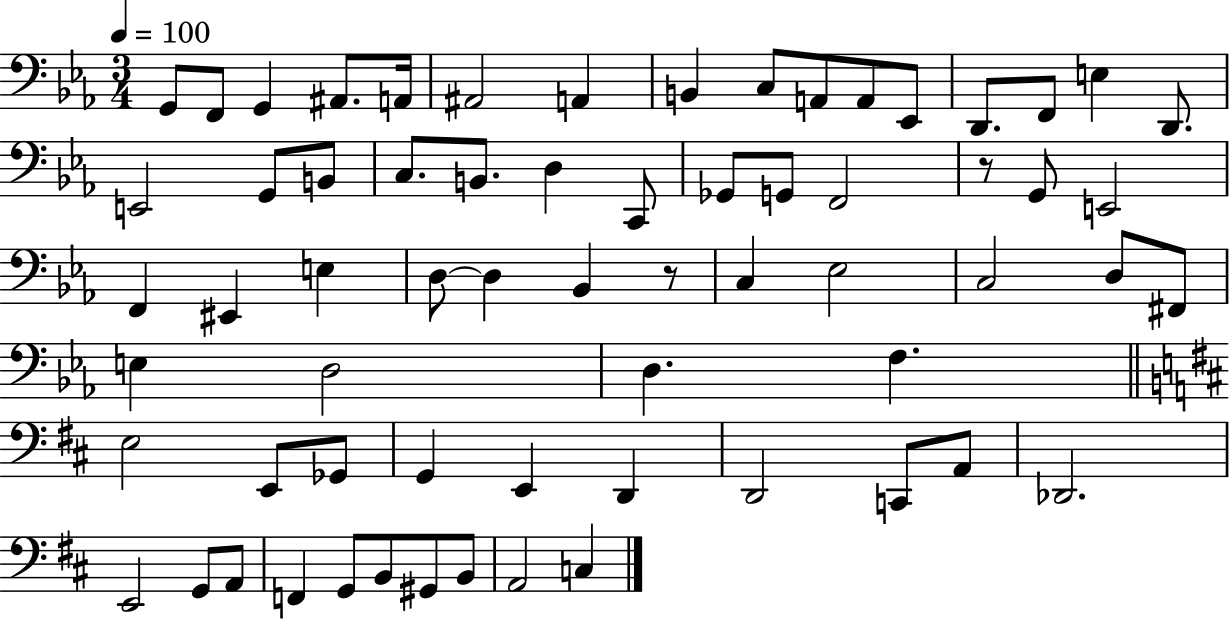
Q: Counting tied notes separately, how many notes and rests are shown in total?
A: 65